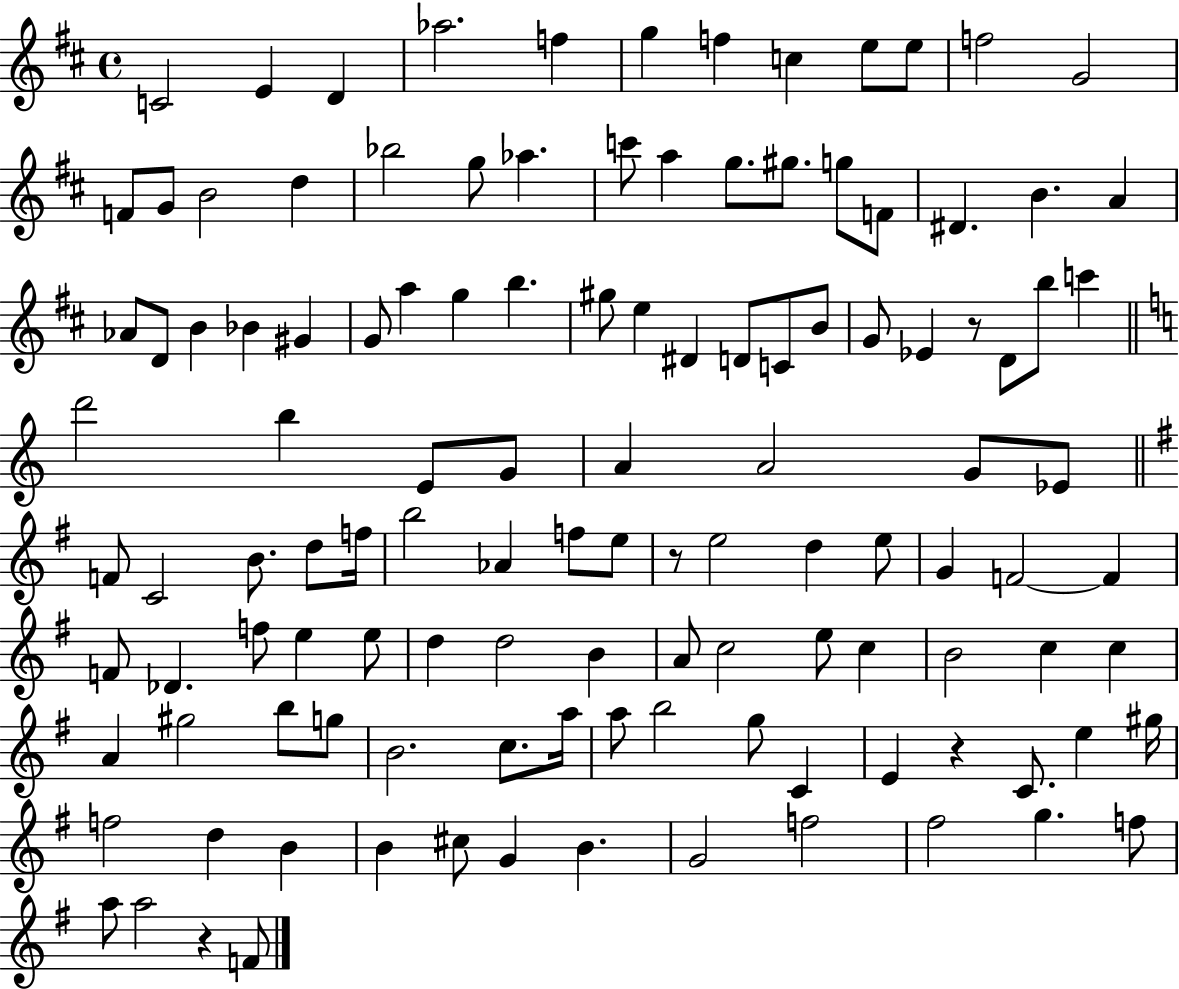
C4/h E4/q D4/q Ab5/h. F5/q G5/q F5/q C5/q E5/e E5/e F5/h G4/h F4/e G4/e B4/h D5/q Bb5/h G5/e Ab5/q. C6/e A5/q G5/e. G#5/e. G5/e F4/e D#4/q. B4/q. A4/q Ab4/e D4/e B4/q Bb4/q G#4/q G4/e A5/q G5/q B5/q. G#5/e E5/q D#4/q D4/e C4/e B4/e G4/e Eb4/q R/e D4/e B5/e C6/q D6/h B5/q E4/e G4/e A4/q A4/h G4/e Eb4/e F4/e C4/h B4/e. D5/e F5/s B5/h Ab4/q F5/e E5/e R/e E5/h D5/q E5/e G4/q F4/h F4/q F4/e Db4/q. F5/e E5/q E5/e D5/q D5/h B4/q A4/e C5/h E5/e C5/q B4/h C5/q C5/q A4/q G#5/h B5/e G5/e B4/h. C5/e. A5/s A5/e B5/h G5/e C4/q E4/q R/q C4/e. E5/q G#5/s F5/h D5/q B4/q B4/q C#5/e G4/q B4/q. G4/h F5/h F#5/h G5/q. F5/e A5/e A5/h R/q F4/e